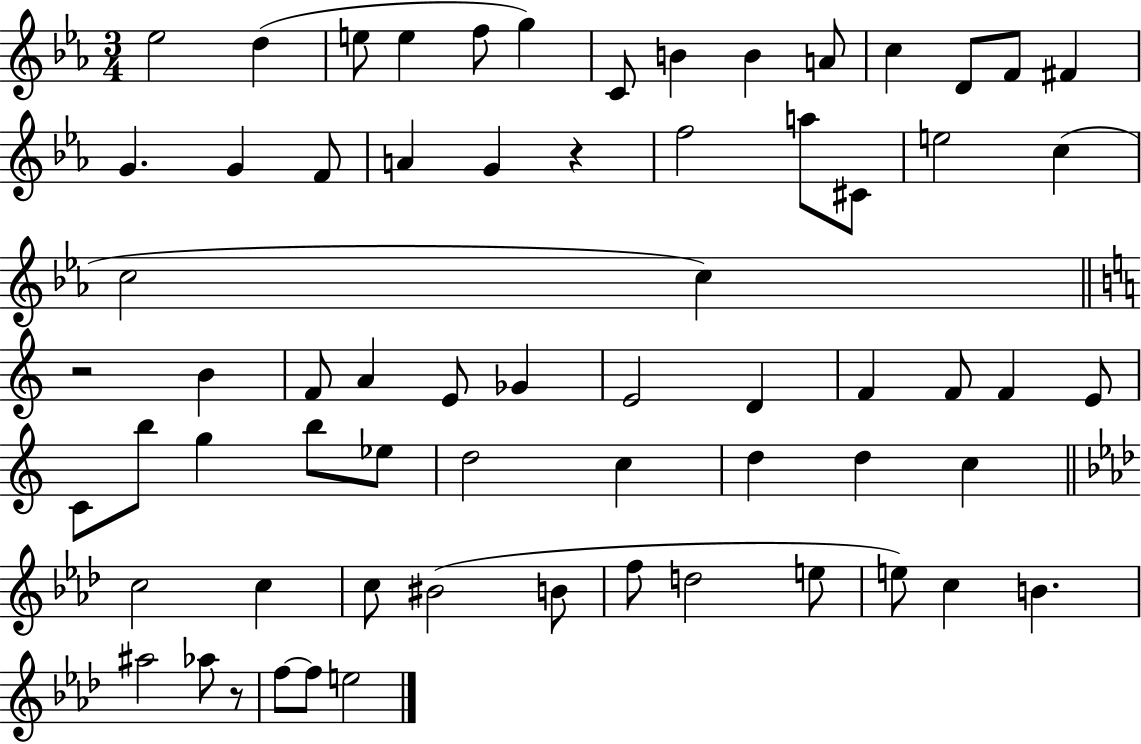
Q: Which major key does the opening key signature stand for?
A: Eb major